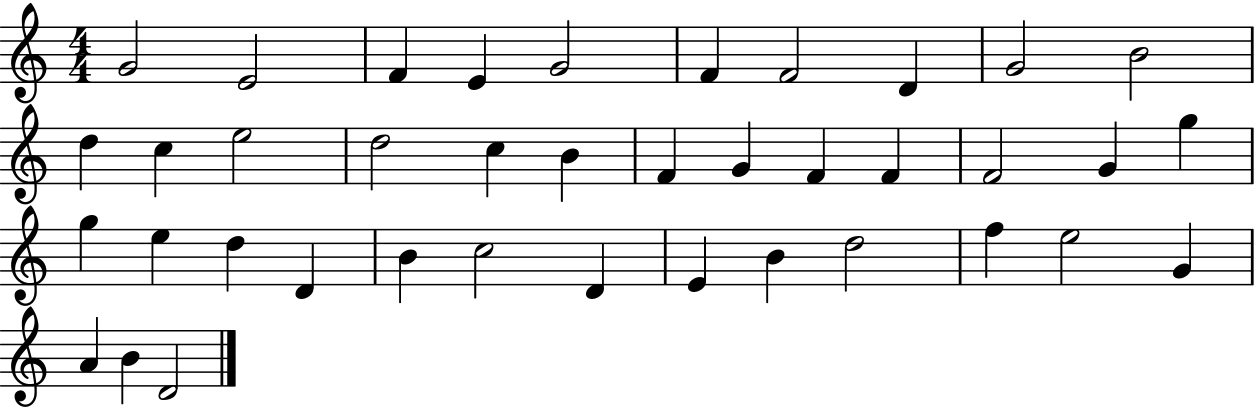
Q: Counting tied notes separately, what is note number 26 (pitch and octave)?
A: D5